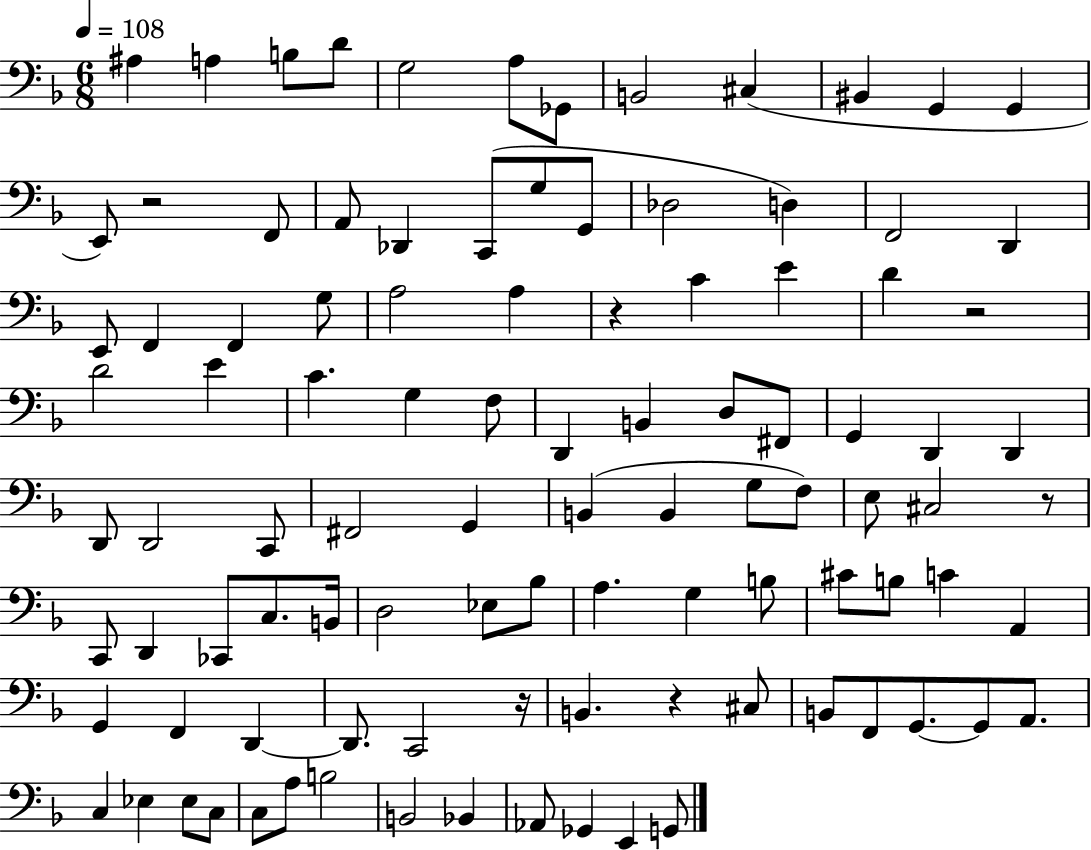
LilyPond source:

{
  \clef bass
  \numericTimeSignature
  \time 6/8
  \key f \major
  \tempo 4 = 108
  ais4 a4 b8 d'8 | g2 a8 ges,8 | b,2 cis4( | bis,4 g,4 g,4 | \break e,8) r2 f,8 | a,8 des,4 c,8( g8 g,8 | des2 d4) | f,2 d,4 | \break e,8 f,4 f,4 g8 | a2 a4 | r4 c'4 e'4 | d'4 r2 | \break d'2 e'4 | c'4. g4 f8 | d,4 b,4 d8 fis,8 | g,4 d,4 d,4 | \break d,8 d,2 c,8 | fis,2 g,4 | b,4( b,4 g8 f8) | e8 cis2 r8 | \break c,8 d,4 ces,8 c8. b,16 | d2 ees8 bes8 | a4. g4 b8 | cis'8 b8 c'4 a,4 | \break g,4 f,4 d,4~ | d,8. c,2 r16 | b,4. r4 cis8 | b,8 f,8 g,8.~ g,8 a,8. | \break c4 ees4 ees8 c8 | c8 a8 b2 | b,2 bes,4 | aes,8 ges,4 e,4 g,8 | \break \bar "|."
}